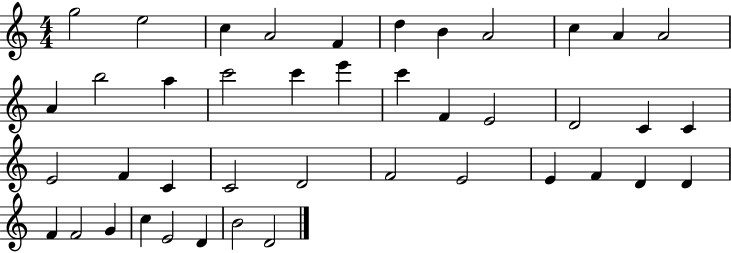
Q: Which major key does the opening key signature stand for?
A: C major